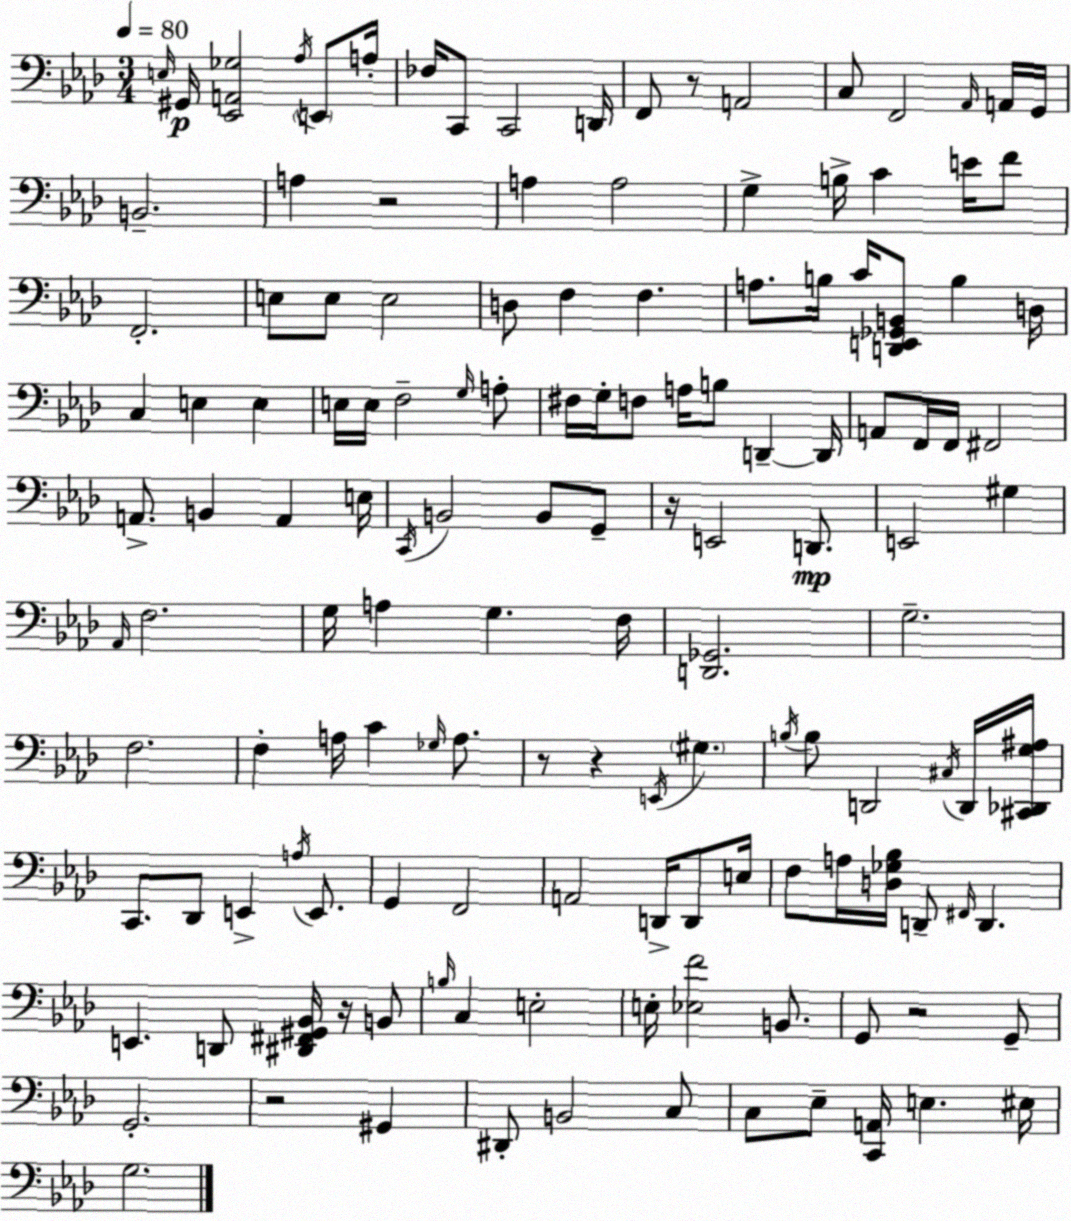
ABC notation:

X:1
T:
M:3/4
L:1/8
Q:1/4=80
K:Fm clef=bass
{=E,/2} !p!^G,,/2 [_E,,=A,,_G,]4 {/_A,/2} =E,, .=A,/2 | _F,/2 C,, C,,4 =D,,/2 | F,, z =A,,4 | C, F,,4 {A,,/2} =A,,/2 G,,/2 |
!tenuto!=B,,6 | =A,2 z4 | =A,2 =A,4 | !accent!G,2 !accent!=B,/2 C2 =E/2 F |
.F,,6 | =E, =E, =E,4 | =D, F,2 F,3 | =A,3/2 =B,/2 C/2 [=D,,=E,,_G,,=B,,] =B,2 =D,/2 |
C,2 =E,2 =E,2 | =E,/2 =E,/2 !tenuto!F,4 {G,/2} .=A, | ^F,/2 .G,/2 =F, =A,/2 =B, !tenuto!=D,,2- =D,,/2 | =A,, F,,/2 F,,/2 ^F,,4 |
!accent!=A,,3/2 =B,,2 =A,,2 =E,/2 | {/C,,/2} =B,,4 =B,, !tenuto!G,, | z/2 =E,,4 !mp!=D,,3/2 | =E,,4 ^G,2 |
{A,,/2} F,6 | G,/2 =A,2 G,3 F,/2 | [=D,,_G,,]6 | !tenuto!G,6 |
F,6 | .F,2 =A,/2 C2 {_G,/2} =A,3/2 | z z2 {/=E,,/2} ^G,3 | {/=B,/2} =B, =D,,4 {/^C,/2} =D,,/2 [^C,,_D,,G,^A,]/2 |
C,,3/2 D,, !accent!=E,,2 {/=A,/2} =E,,3/2 | G,,2 F,,4 | =A,,4 !accent!=D,,/2 =D,, =E,/2 | F, =A,/2 [=D,_G,B,]/2 !tenuto!=D,, {^F,,/2} =D,,3 |
=E,,3 =D,, [^D,,^F,,^G,,B,,]/2 z/2 =B,, | {=B,/2} C,2 .=E,4 | .=E,/2 [_E,F]4 =B,,3/2 | G,, z4 !tenuto!G,, |
.G,,6 | z4 ^G,,2 | .^D,, =B,,4 C, | C, !tenuto!E, [C,,=A,,]/2 =E,3 ^E,/2 |
G,6 |]